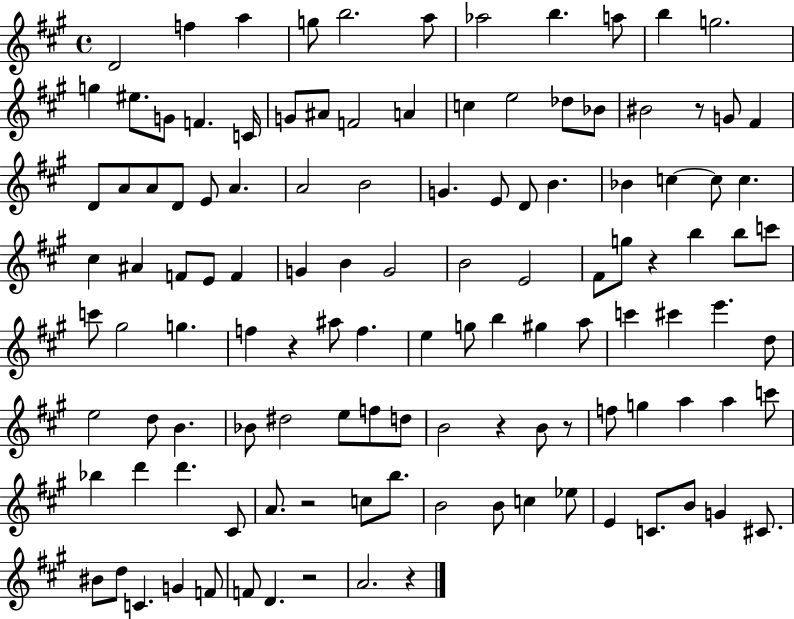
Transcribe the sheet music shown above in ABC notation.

X:1
T:
M:C
L:1/8
K:A
D4 =f2 a2 | =g b6 a | _a4 b3 =a | b2 =g6 |
=g2 ^e3/2 =G =F3 =C/2 | =G ^A =F4 =A2 | =c2 e4 _d _B | ^B4 z =G F2 |
D A A D E A3 | A4 B4 | =G3 E D B3 | _B2 =c2- =c =c3 |
c2 ^A2 =F E =F2 | =G2 B2 =G4 | B4 E4 | F =g z2 b2 b =c' |
=c' g4 =g3 | =f2 z2 ^a =f3 | e2 =g b2 ^g2 a | =c'2 ^c'2 e'3 d |
e4 d B3 | _B ^d4 e =f =d | B4 z2 B z | =f =g2 a2 a2 =c' |
_b2 d'2 d'3 C | A3/2 z4 =c b3/2 | B4 B =c2 _e | E2 =C3/2 B =G2 ^C3/2 |
^B d =C3 =G2 =F | =F D3 z4 | A6 z2 |]